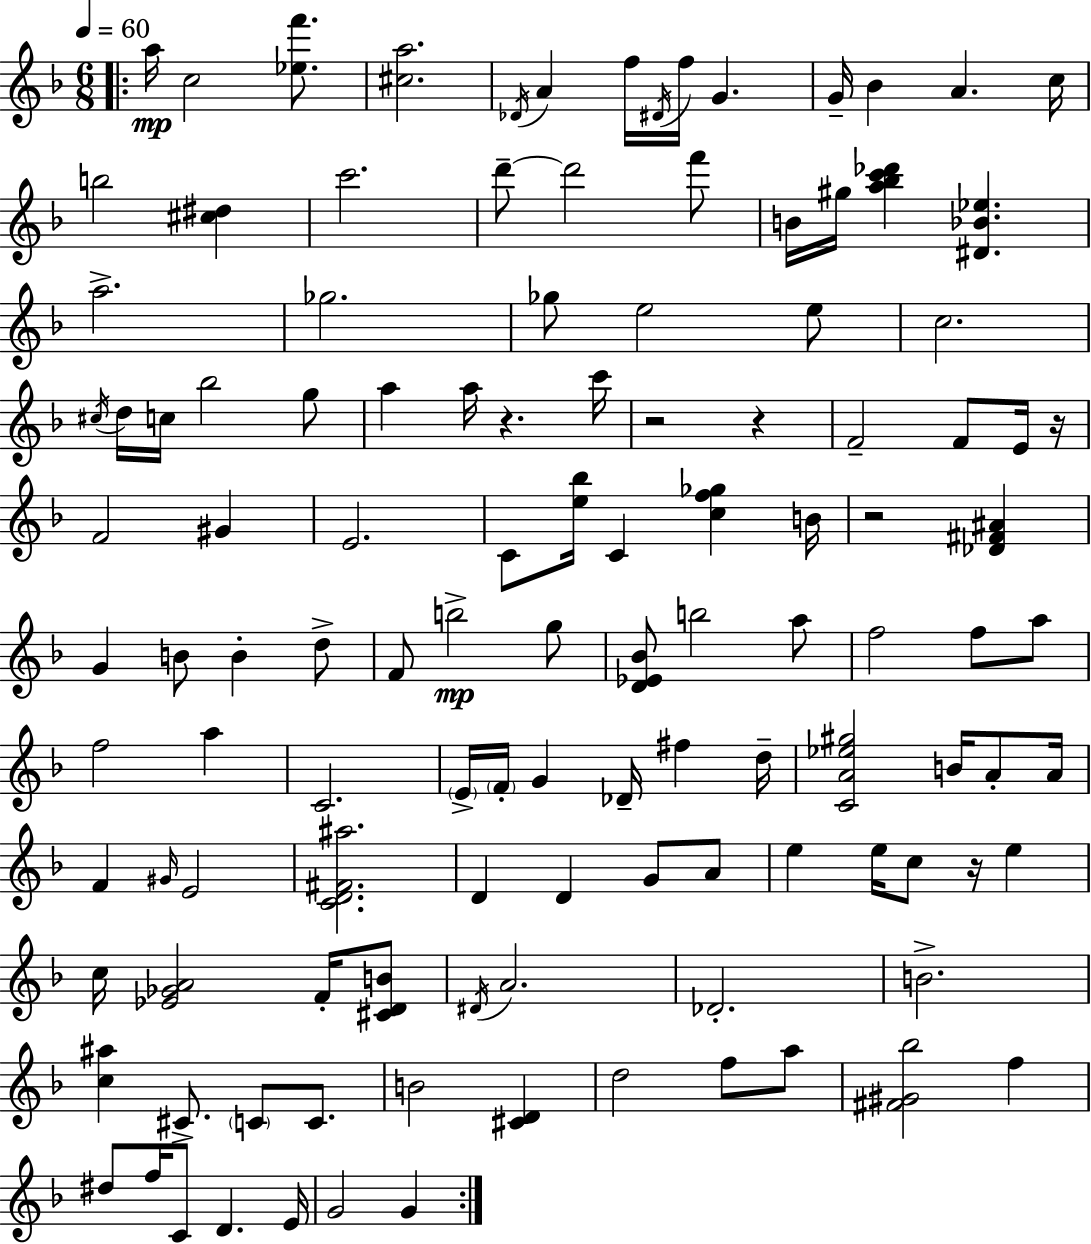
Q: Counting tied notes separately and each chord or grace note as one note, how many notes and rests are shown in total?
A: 120